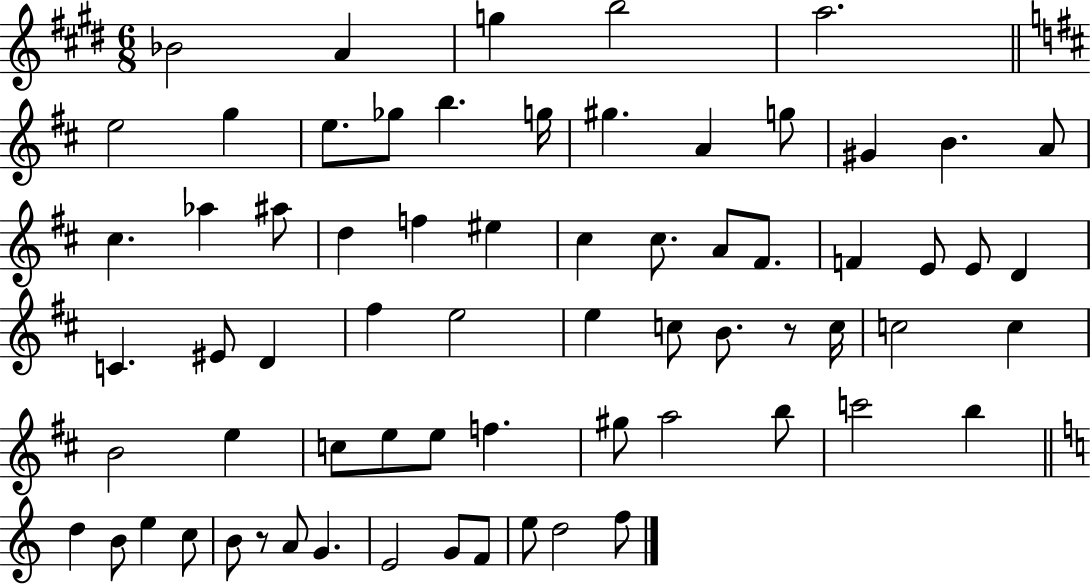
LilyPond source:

{
  \clef treble
  \numericTimeSignature
  \time 6/8
  \key e \major
  bes'2 a'4 | g''4 b''2 | a''2. | \bar "||" \break \key b \minor e''2 g''4 | e''8. ges''8 b''4. g''16 | gis''4. a'4 g''8 | gis'4 b'4. a'8 | \break cis''4. aes''4 ais''8 | d''4 f''4 eis''4 | cis''4 cis''8. a'8 fis'8. | f'4 e'8 e'8 d'4 | \break c'4. eis'8 d'4 | fis''4 e''2 | e''4 c''8 b'8. r8 c''16 | c''2 c''4 | \break b'2 e''4 | c''8 e''8 e''8 f''4. | gis''8 a''2 b''8 | c'''2 b''4 | \break \bar "||" \break \key c \major d''4 b'8 e''4 c''8 | b'8 r8 a'8 g'4. | e'2 g'8 f'8 | e''8 d''2 f''8 | \break \bar "|."
}